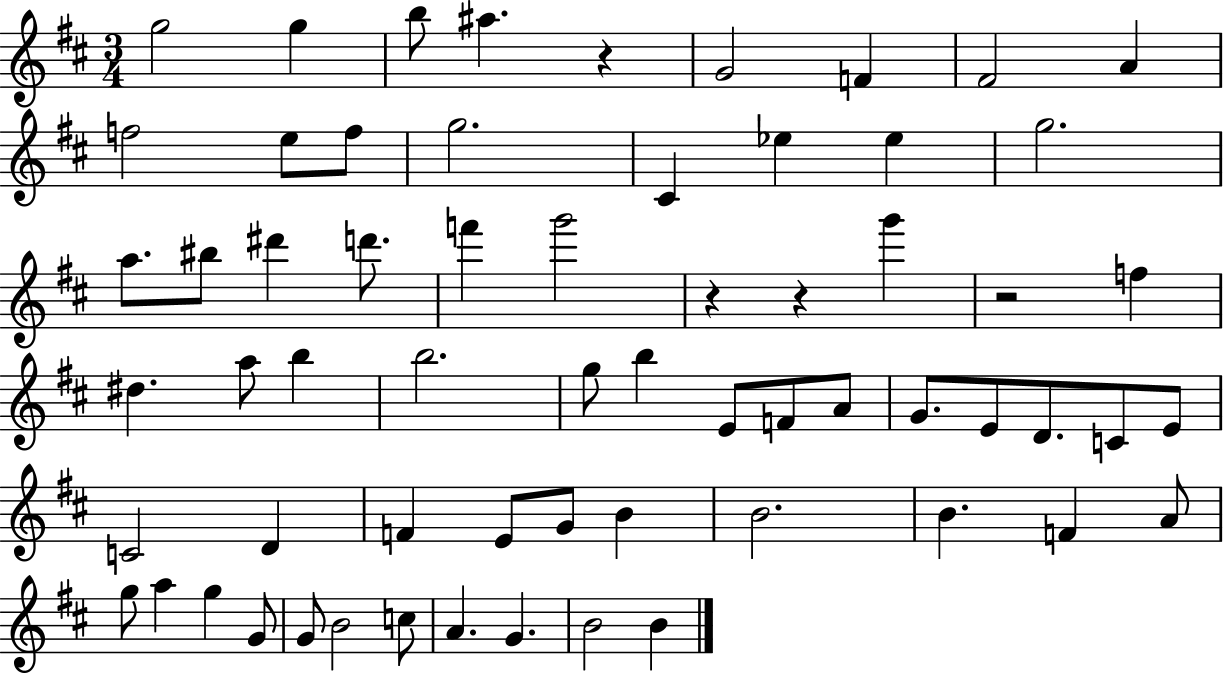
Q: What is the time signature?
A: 3/4